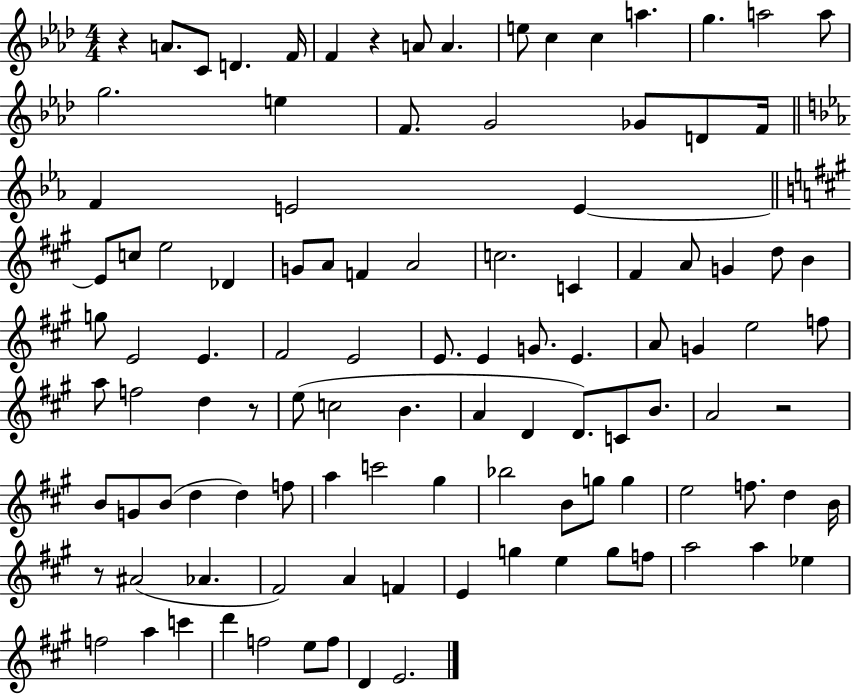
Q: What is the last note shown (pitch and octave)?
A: E4